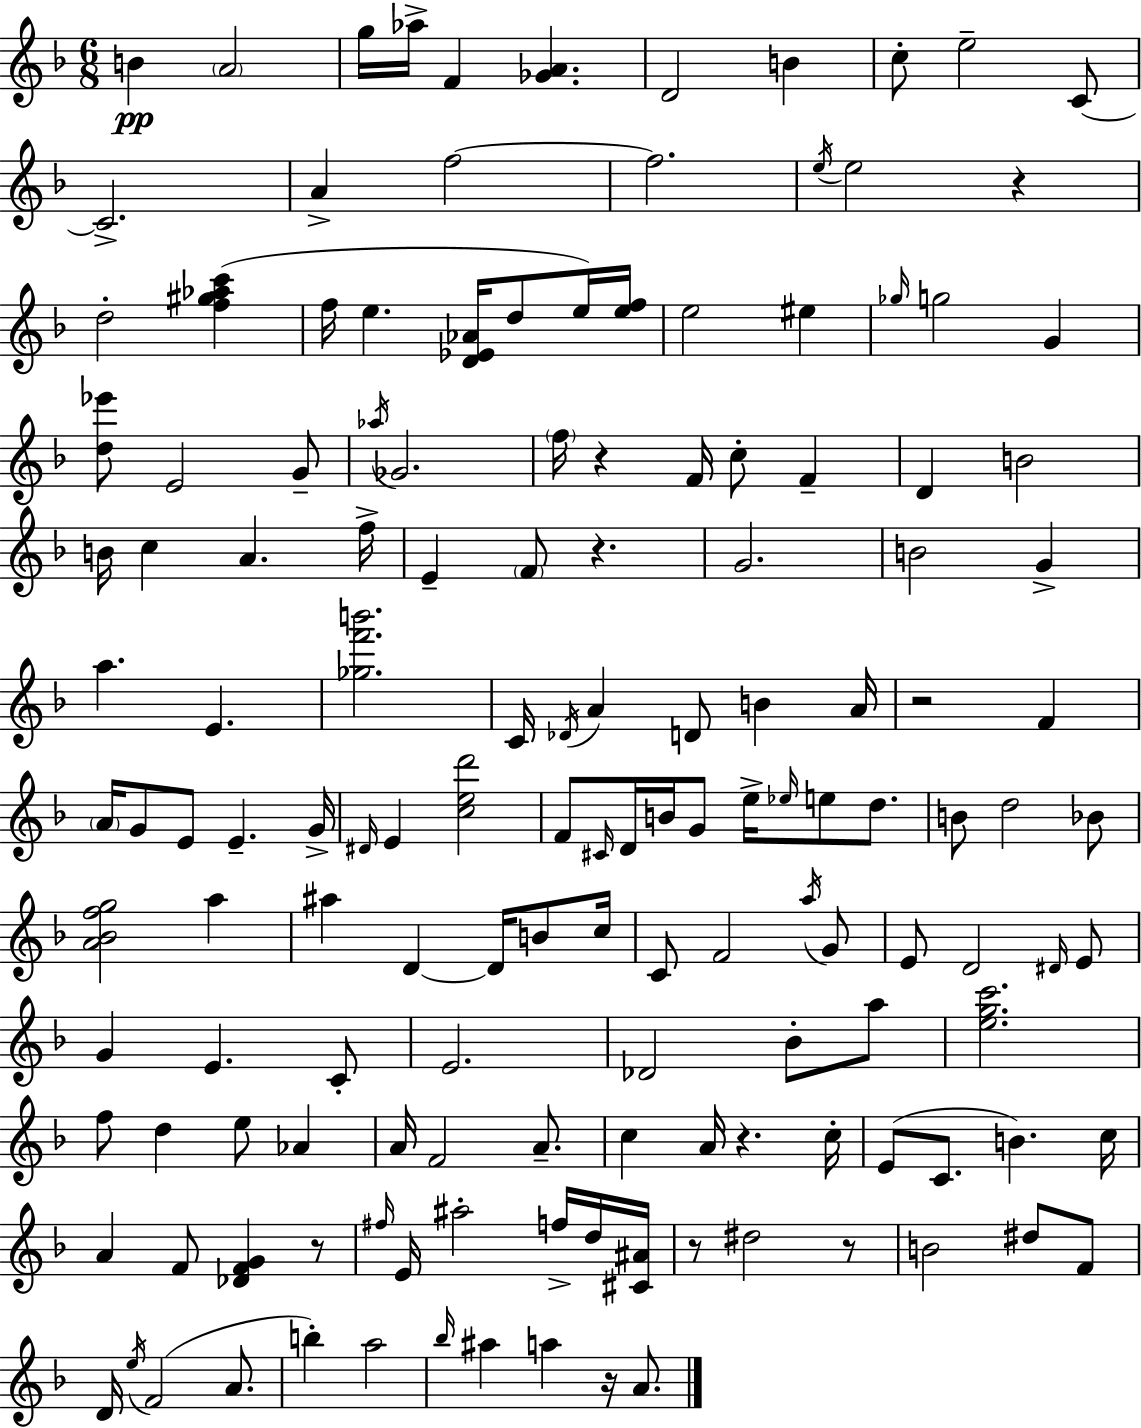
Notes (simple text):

B4/q A4/h G5/s Ab5/s F4/q [Gb4,A4]/q. D4/h B4/q C5/e E5/h C4/e C4/h. A4/q F5/h F5/h. {E5/s} E5/h R/q D5/h [F5,G#5,Ab5,C6]/q F5/s E5/q. [D4,Eb4,Ab4]/s D5/e E5/s [E5,F5]/s E5/h E#5/q {Gb5/s} G5/h G4/q [D5,Eb6]/e E4/h G4/e {Ab5/s} Gb4/h. F5/s R/q F4/s C5/e F4/q D4/q B4/h B4/s C5/q A4/q. F5/s E4/q F4/e R/q. G4/h. B4/h G4/q A5/q. E4/q. [Gb5,F6,B6]/h. C4/s {Db4/s} A4/q D4/e B4/q A4/s R/h F4/q A4/s G4/e E4/e E4/q. G4/s {D#4/s} E4/q [C5,E5,D6]/h F4/e {C#4/s} D4/s B4/s G4/e E5/s {Eb5/s} E5/e D5/e. B4/e D5/h Bb4/e [A4,Bb4,F5,G5]/h A5/q A#5/q D4/q D4/s B4/e C5/s C4/e F4/h {A5/s} G4/e E4/e D4/h {D#4/s} E4/e G4/q E4/q. C4/e E4/h. Db4/h Bb4/e A5/e [E5,G5,C6]/h. F5/e D5/q E5/e Ab4/q A4/s F4/h A4/e. C5/q A4/s R/q. C5/s E4/e C4/e. B4/q. C5/s A4/q F4/e [Db4,F4,G4]/q R/e {F#5/s} E4/s A#5/h F5/s D5/s [C#4,A#4]/s R/e D#5/h R/e B4/h D#5/e F4/e D4/s {E5/s} F4/h A4/e. B5/q A5/h {Bb5/s} A#5/q A5/q R/s A4/e.